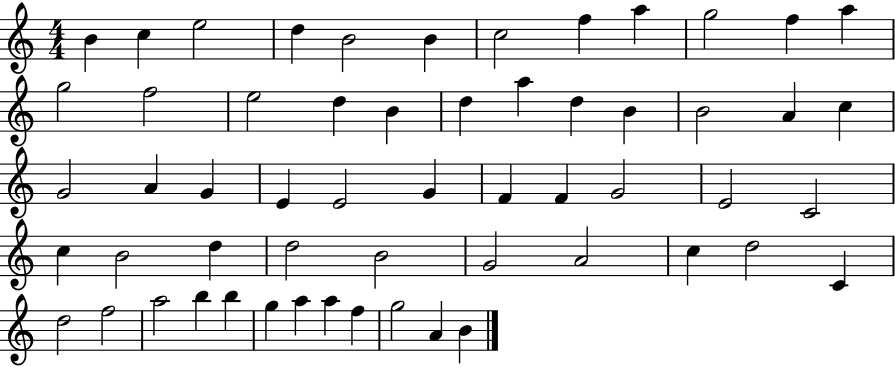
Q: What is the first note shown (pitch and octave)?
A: B4